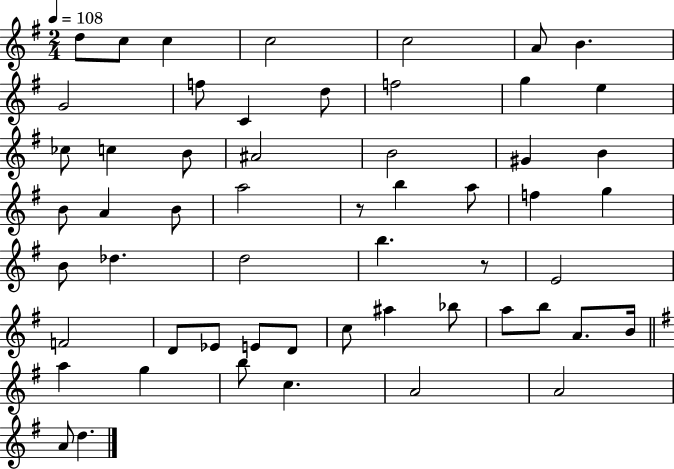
D5/e C5/e C5/q C5/h C5/h A4/e B4/q. G4/h F5/e C4/q D5/e F5/h G5/q E5/q Cb5/e C5/q B4/e A#4/h B4/h G#4/q B4/q B4/e A4/q B4/e A5/h R/e B5/q A5/e F5/q G5/q B4/e Db5/q. D5/h B5/q. R/e E4/h F4/h D4/e Eb4/e E4/e D4/e C5/e A#5/q Bb5/e A5/e B5/e A4/e. B4/s A5/q G5/q B5/e C5/q. A4/h A4/h A4/e D5/q.